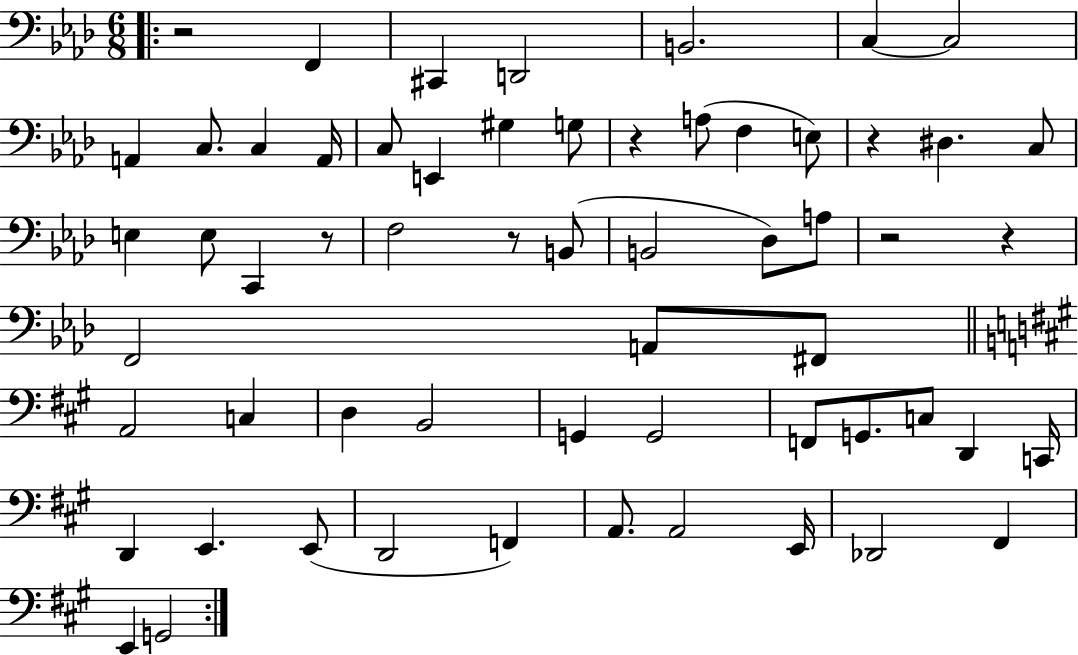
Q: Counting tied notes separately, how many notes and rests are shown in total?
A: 60